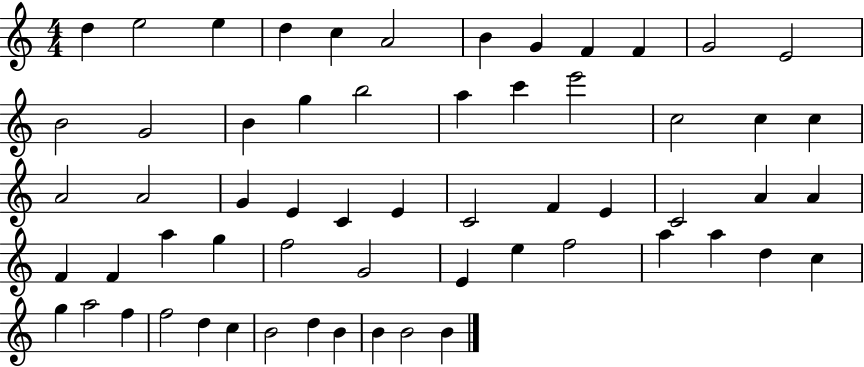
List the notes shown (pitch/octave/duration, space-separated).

D5/q E5/h E5/q D5/q C5/q A4/h B4/q G4/q F4/q F4/q G4/h E4/h B4/h G4/h B4/q G5/q B5/h A5/q C6/q E6/h C5/h C5/q C5/q A4/h A4/h G4/q E4/q C4/q E4/q C4/h F4/q E4/q C4/h A4/q A4/q F4/q F4/q A5/q G5/q F5/h G4/h E4/q E5/q F5/h A5/q A5/q D5/q C5/q G5/q A5/h F5/q F5/h D5/q C5/q B4/h D5/q B4/q B4/q B4/h B4/q